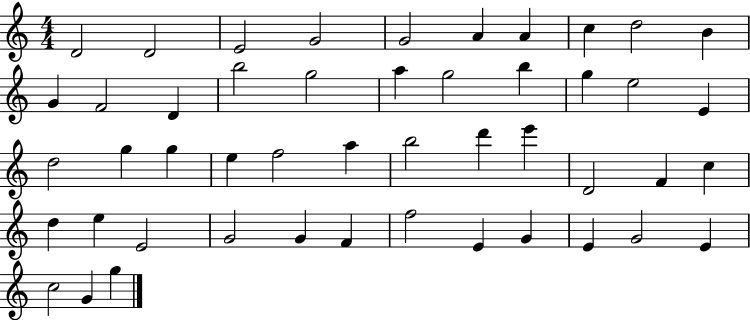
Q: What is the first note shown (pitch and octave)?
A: D4